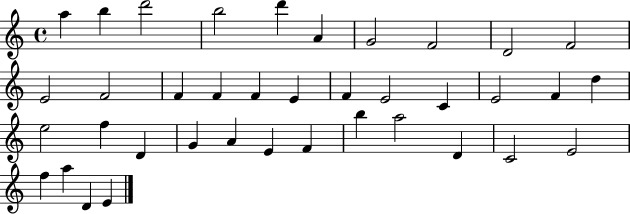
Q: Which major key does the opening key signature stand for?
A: C major